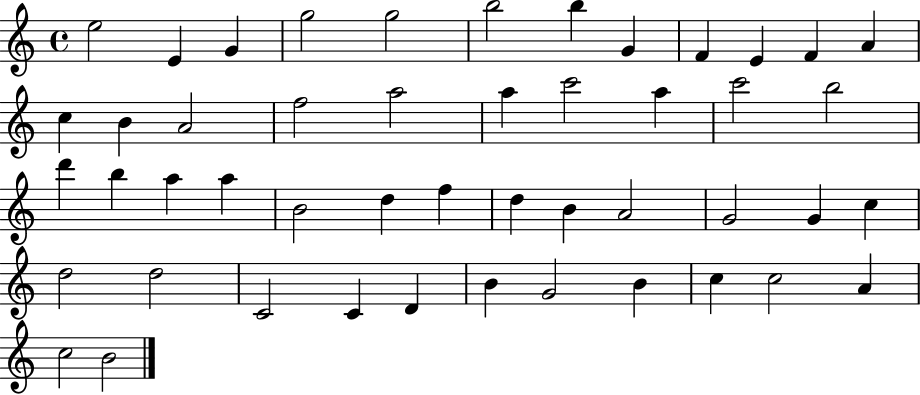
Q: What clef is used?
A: treble